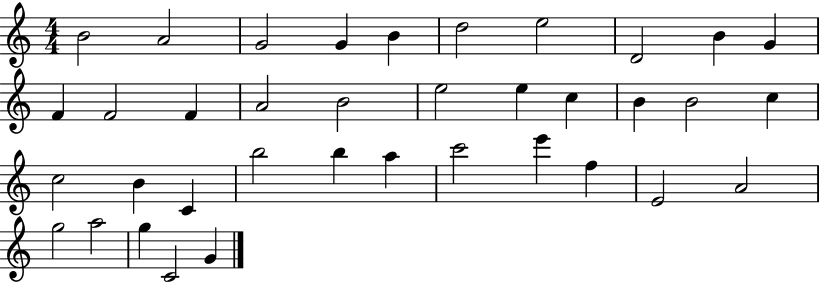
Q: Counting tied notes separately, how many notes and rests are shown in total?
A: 37